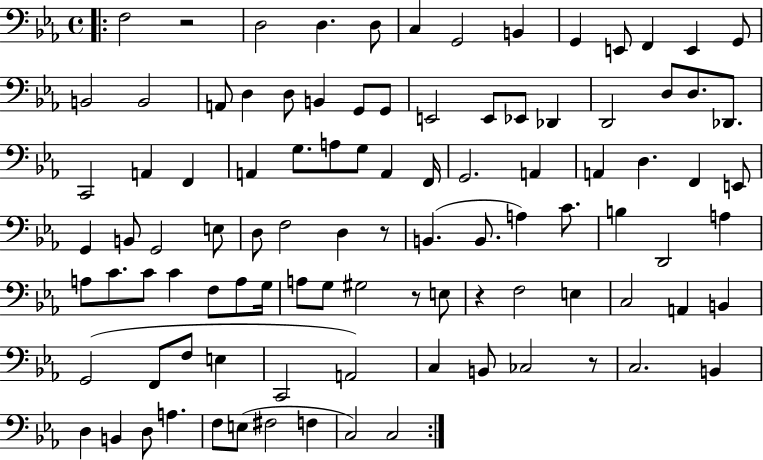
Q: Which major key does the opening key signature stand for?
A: Eb major